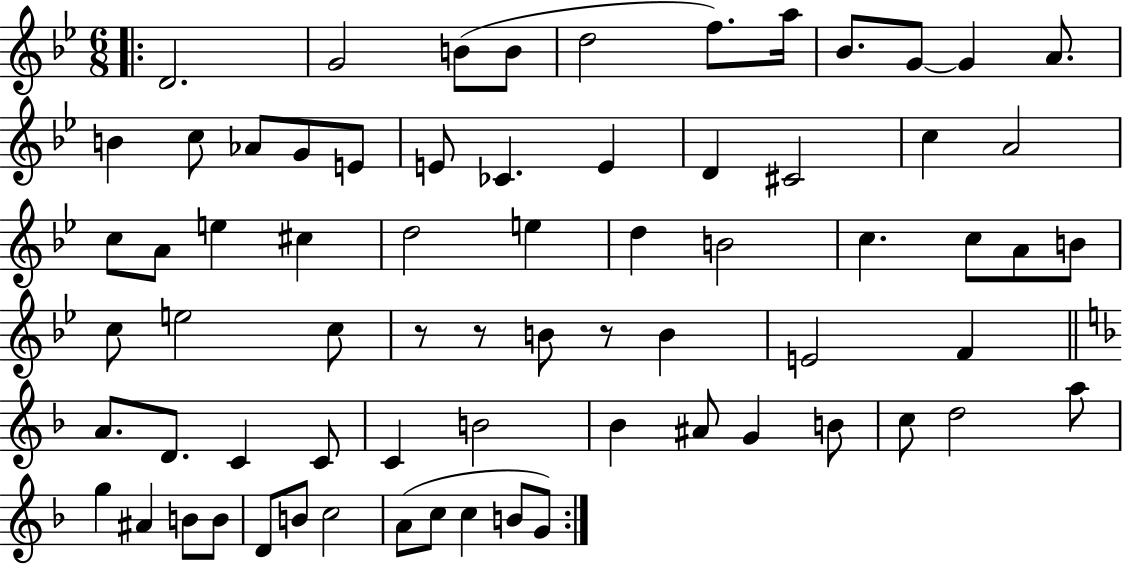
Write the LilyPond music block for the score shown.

{
  \clef treble
  \numericTimeSignature
  \time 6/8
  \key bes \major
  \repeat volta 2 { \bar ".|:" d'2. | g'2 b'8( b'8 | d''2 f''8.) a''16 | bes'8. g'8~ g'4 a'8. | \break b'4 c''8 aes'8 g'8 e'8 | e'8 ces'4. e'4 | d'4 cis'2 | c''4 a'2 | \break c''8 a'8 e''4 cis''4 | d''2 e''4 | d''4 b'2 | c''4. c''8 a'8 b'8 | \break c''8 e''2 c''8 | r8 r8 b'8 r8 b'4 | e'2 f'4 | \bar "||" \break \key f \major a'8. d'8. c'4 c'8 | c'4 b'2 | bes'4 ais'8 g'4 b'8 | c''8 d''2 a''8 | \break g''4 ais'4 b'8 b'8 | d'8 b'8 c''2 | a'8( c''8 c''4 b'8 g'8) | }
}